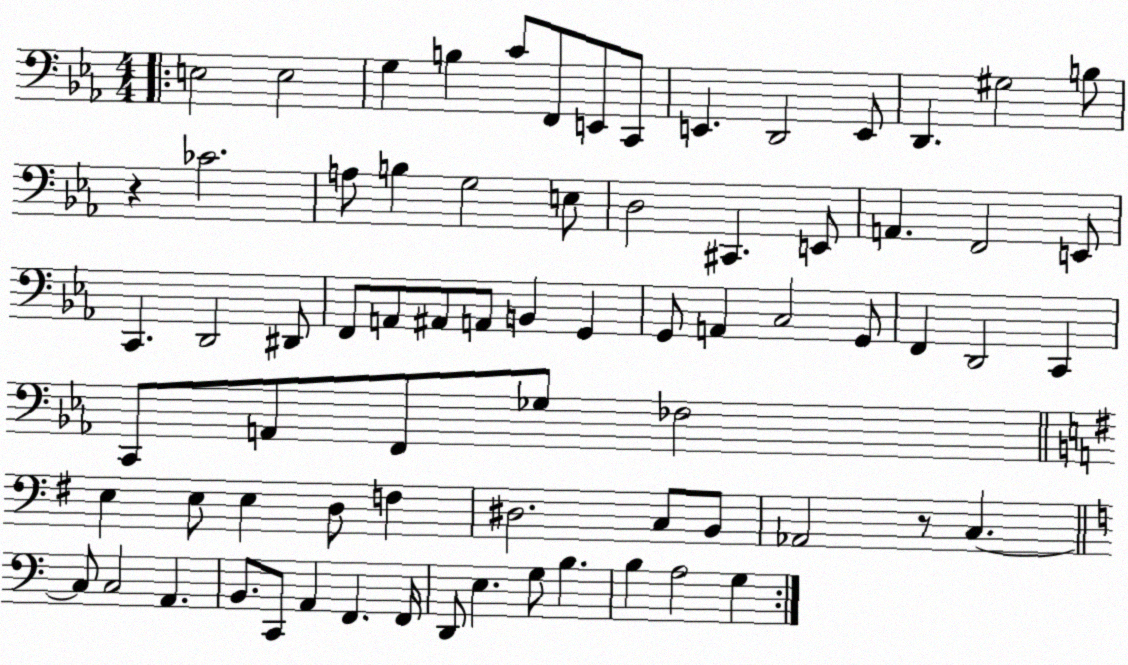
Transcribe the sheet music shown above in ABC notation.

X:1
T:
M:4/4
L:1/8
K:Eb clef=bass
|: =E,4 =E,4 | G,2 =B,2 C F,, =E,, C,, | =E,,3 D,,4 =E,, | D,,3 ^G,4 =B, |
z2 _C6 | =A, =B,2 G,4 =E, | D,4 ^C,,3 =E,, | =A,,3 F,,4 =E,, |
C,,3 D,,4 ^D,, | F,, =A,, ^A,, =A,, =B,,2 G,,2 | G,, =A,,2 C,4 G,, | F,,2 D,,4 C,,2 |
C,, =A,, F,, _G, _F,4 ||
K:G clef=bass
E,2 E, E,2 D, =F,2 | ^D,6 C, B,, | _A,,4 z C,3- ||
K:C clef=bass
C, C,4 A,,3 | B,,3/2 C,, A,,2 F,,3 F,,/2 | D,, E,3 G, B,3 | B,2 A,4 G,2 :|